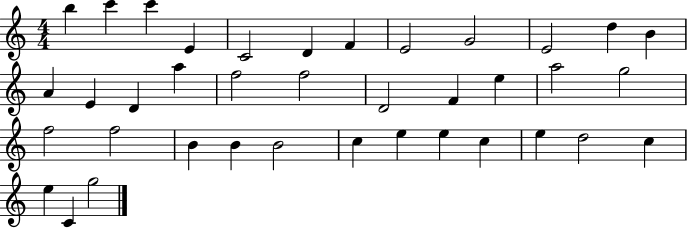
{
  \clef treble
  \numericTimeSignature
  \time 4/4
  \key c \major
  b''4 c'''4 c'''4 e'4 | c'2 d'4 f'4 | e'2 g'2 | e'2 d''4 b'4 | \break a'4 e'4 d'4 a''4 | f''2 f''2 | d'2 f'4 e''4 | a''2 g''2 | \break f''2 f''2 | b'4 b'4 b'2 | c''4 e''4 e''4 c''4 | e''4 d''2 c''4 | \break e''4 c'4 g''2 | \bar "|."
}